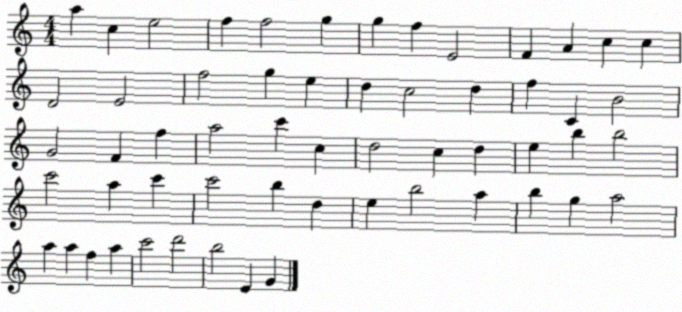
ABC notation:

X:1
T:
M:4/4
L:1/8
K:C
a2 c2 e4 | f2 f4 g2 | g2 f2 E4 | F2 A2 c2 c2 |
D4 E4 | f4 g2 e2 | d2 c4 d2 | f2 C2 B4 |
G4 F2 f2 | a4 c'2 c2 | d4 c2 d2 | e2 b2 b4 |
c'4 a2 c'2 | c'4 b2 d2 | e2 b4 a2 | b2 g2 a4 |
a2 a2 f2 a2 | c'4 d'4 | b4 E2 G2 |]